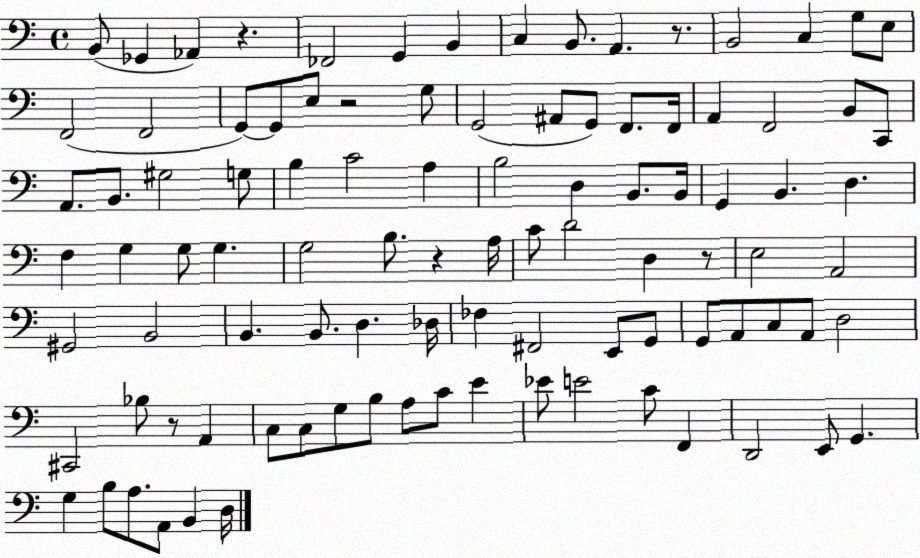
X:1
T:
M:C
L:1/8
K:C clef=bass
(B,, _G,,2 _A,,2) z3 | _F,,4 G,,2 B,,2 | C,2 B,,3/2 A,,3 z3/2 | B,,4 C,2 G, E, |
(F,,4 F,,4 | G,,-) G,, E, z4 G, | (G,,4 ^A,, G,,) F,,3/2 F,,/2 | A,,2 F,,4 B,, C,, |
A,,3/2 B,,3/2 ^G,4 =G, | B,2 C4 A,2 | B,4 D,2 B,,3/2 B,,/2 | G,,2 B,,3 D,3 |
F,2 G,2 G, G,3 | G,4 B,3/2 z2 A,/2 | C D4 D,2 z | E,4 A,,4 |
^G,,4 B,,4 | B,,3 B,,3/2 D,3 _D,/2 | _F,2 ^F,,4 E,, G,, | G,, A,, C, A,, D,4 |
^C,,4 _B, z A,,2 | C, C, G, B, A, C E2 | _E =E4 C F,,2 | D,,4 E,, G,,3 |
G,2 B, A,3/2 A,, B,,2 D,/2 |]